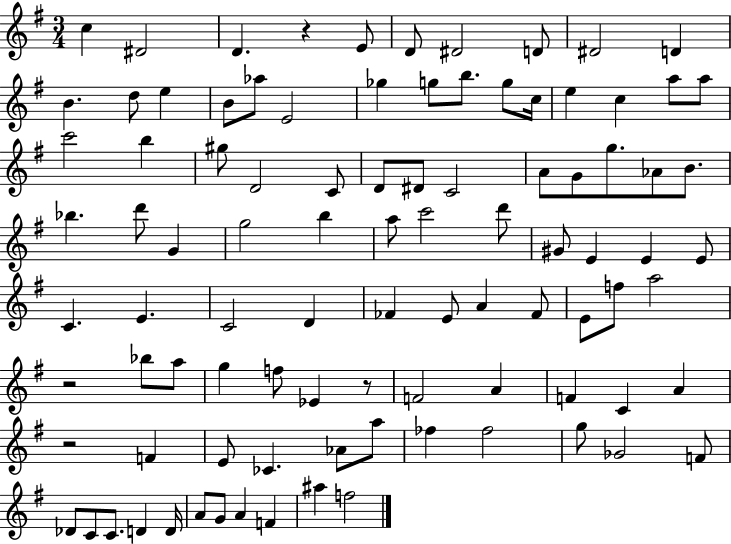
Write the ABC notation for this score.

X:1
T:
M:3/4
L:1/8
K:G
c2 ^D4 | D3 z2 E | D ^D4 =D | ^D4 =D2 |
B3 d e2 | B _a E4 | _g2 =g b3/2 =g c/2 | e2 c2 a a |
c'4 b2 | ^g D4 C | D ^D C4 | A G g3/2 _A B3/2 |
_b3 d' G2 | g4 b2 | a c'4 d' | ^G E2 E2 E |
C3 E3 | C4 D2 | _F2 E A2 _F | E =f a4 |
z4 _b a | g2 =f _E2 z | =F4 A2 | =F2 C2 A2 |
z4 =F2 | E _C3 _A =a | _f2 _f4 | g _G4 =F |
_D C C3/2 =D2 =D/2 | A G A2 =F2 | ^a2 =f4 |]